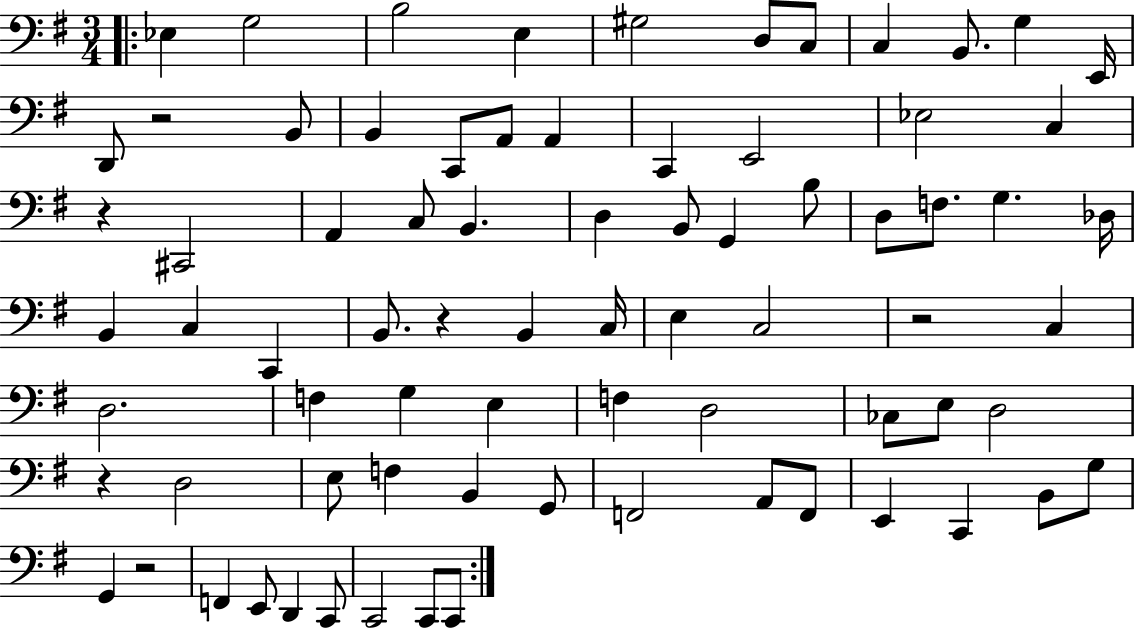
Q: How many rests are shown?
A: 6